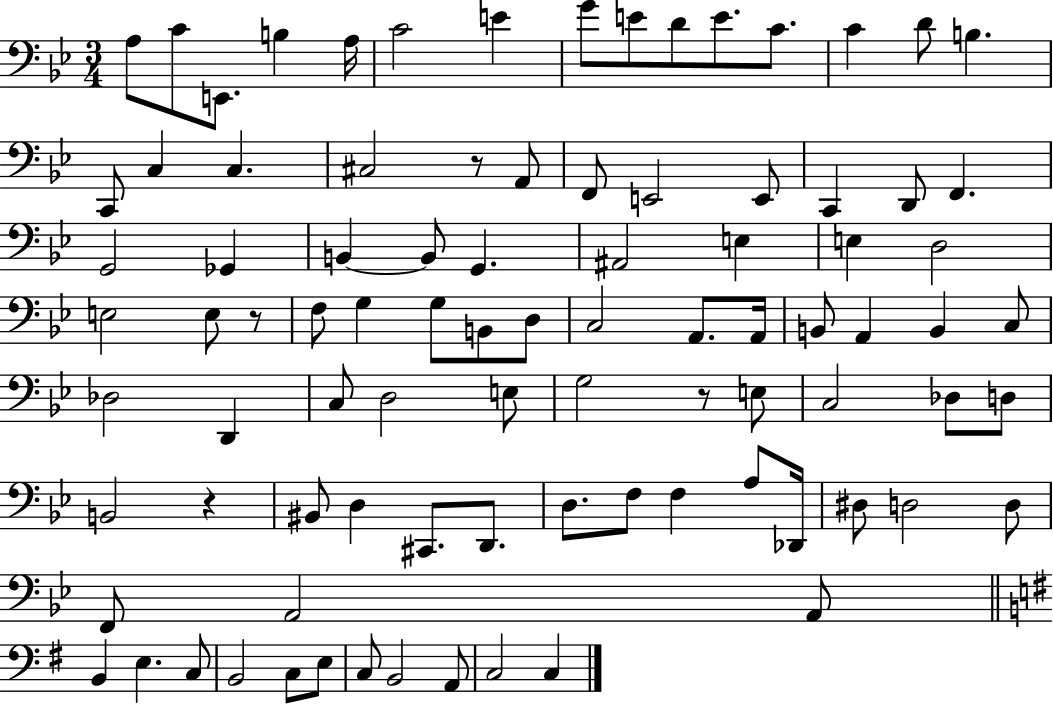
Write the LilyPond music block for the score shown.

{
  \clef bass
  \numericTimeSignature
  \time 3/4
  \key bes \major
  a8 c'8 e,8. b4 a16 | c'2 e'4 | g'8 e'8 d'8 e'8. c'8. | c'4 d'8 b4. | \break c,8 c4 c4. | cis2 r8 a,8 | f,8 e,2 e,8 | c,4 d,8 f,4. | \break g,2 ges,4 | b,4~ b,8 g,4. | ais,2 e4 | e4 d2 | \break e2 e8 r8 | f8 g4 g8 b,8 d8 | c2 a,8. a,16 | b,8 a,4 b,4 c8 | \break des2 d,4 | c8 d2 e8 | g2 r8 e8 | c2 des8 d8 | \break b,2 r4 | bis,8 d4 cis,8. d,8. | d8. f8 f4 a8 des,16 | dis8 d2 d8 | \break f,8 a,2 a,8 | \bar "||" \break \key g \major b,4 e4. c8 | b,2 c8 e8 | c8 b,2 a,8 | c2 c4 | \break \bar "|."
}